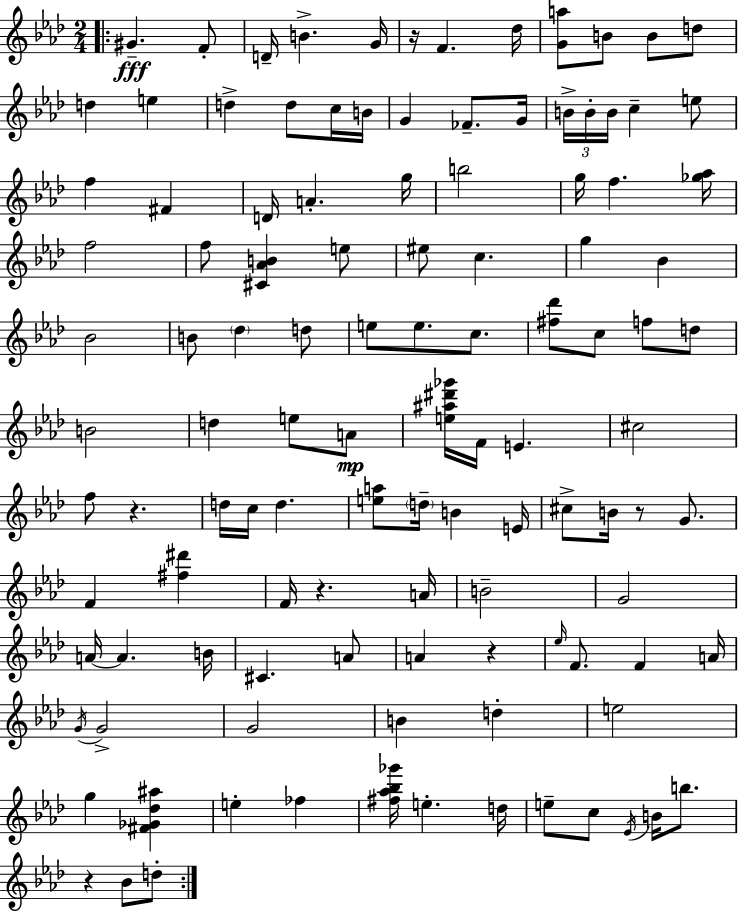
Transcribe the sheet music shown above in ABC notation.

X:1
T:
M:2/4
L:1/8
K:Ab
|: !fff!!tenuto!^G3 .F | !tenuto!=D/2 !accent!=B3 G/2 | z/2 F3 d/2 | [G=a] =B =B =d |
=d2 =e2 | !accent!=d2 =d c/2 =B/2 | G2 !tenuto!_F3/2 G/2 | (3!accent!=B/2 .=B/2 =B/2 !tenuto!c2 =e |
f2 ^F2 | =D/2 .=A3 g/2 | =b4 | g/2 f3 [_ga]/2 |
f4 | f [^CA=B]2 =e | ^e c3 | g2 B2 |
B4 | =B d2 =d | =e =e3/2 c3/2 | [^fd'] c =f =d |
=B4 | =d2 =e !mp!=A | [=e^a^d'_g']/2 F/2 =E3 | ^c4 |
f z3 | =d/2 c/2 =d3 | [=e=a] !tenuto!=d/2 =B2 =E/2 | !accent!^c =B/2 z G3/2 |
F2 [^f^d']2 | F/2 z3 =A/2 | !tenuto!=B4 | G4 |
=A/2- =A3 =B/2 | ^C3 =A | =A2 z2 | {e/2} F3/2 F2 =A/2 |
{/G/2} !accent!G4 | G4 | =B2 .=d2 | =e4 |
g2 [^F_Gd^a]2 | .=e2 _f2 | [^fab_g']/2 .=e3 =d/2 | !tenuto!=e c {/_E/2} =B/2 =b3/2 |
z2 B .=d :|